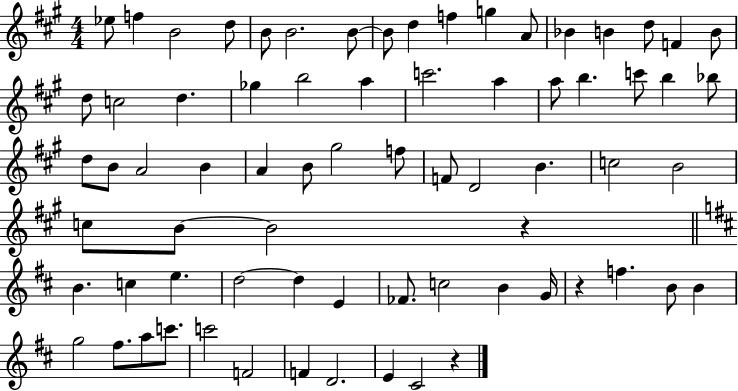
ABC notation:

X:1
T:
M:4/4
L:1/8
K:A
_e =f2 B4 d | B B6 B- | B d2 =f2 =g2 A | _B2 =B2 d =F2 =B |
d =c4 d3 | _g2 b4 a2 | =c'6 a2 | a b3 =c' b2 _b |
d B A4 B2 | A2 B g4 =f | =F D4 B3 | =c4 B4 |
=c B- B4 z2 ||
K:D
B3 =c2 e3 | d4- d2 E2 | _F3/2 =c4 B2 G/2 | z2 =f3 B B2 |
g4 f3/2 a =c'3/2 | =c'4 =F4 | =F2 D6 | E2 C4 z2 |]